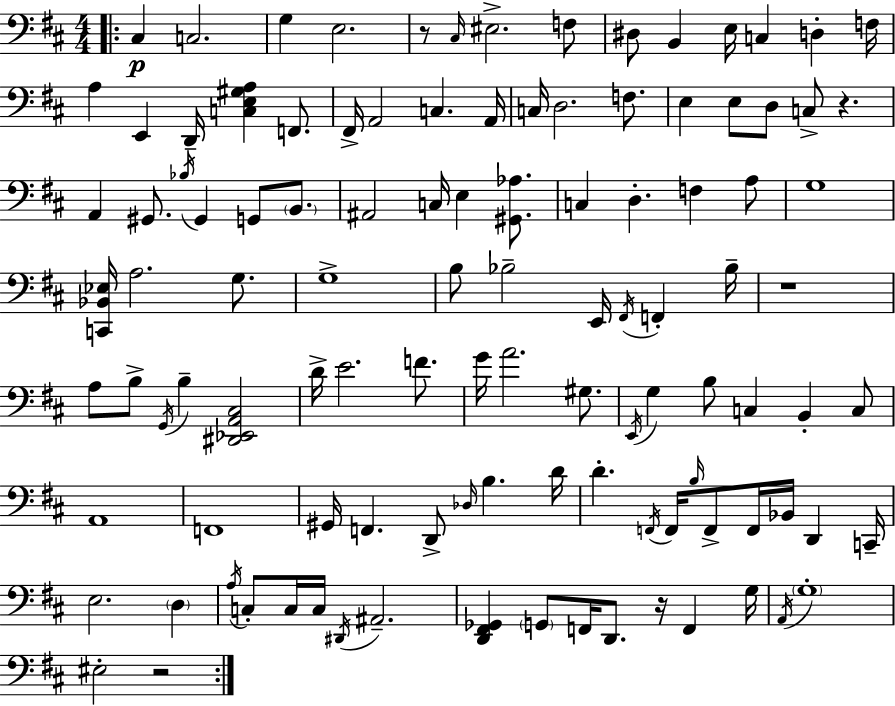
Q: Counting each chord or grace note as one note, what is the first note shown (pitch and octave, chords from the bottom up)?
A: C#3